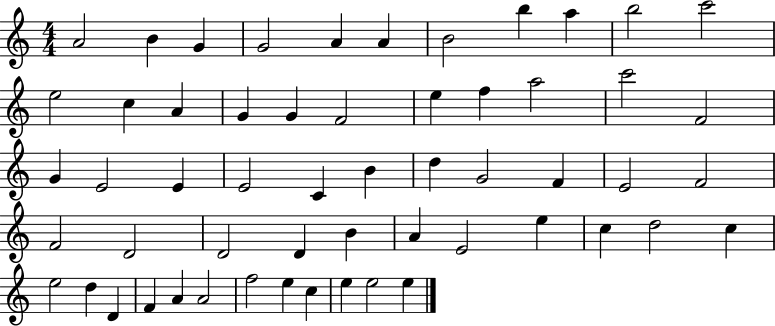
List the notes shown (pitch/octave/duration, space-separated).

A4/h B4/q G4/q G4/h A4/q A4/q B4/h B5/q A5/q B5/h C6/h E5/h C5/q A4/q G4/q G4/q F4/h E5/q F5/q A5/h C6/h F4/h G4/q E4/h E4/q E4/h C4/q B4/q D5/q G4/h F4/q E4/h F4/h F4/h D4/h D4/h D4/q B4/q A4/q E4/h E5/q C5/q D5/h C5/q E5/h D5/q D4/q F4/q A4/q A4/h F5/h E5/q C5/q E5/q E5/h E5/q